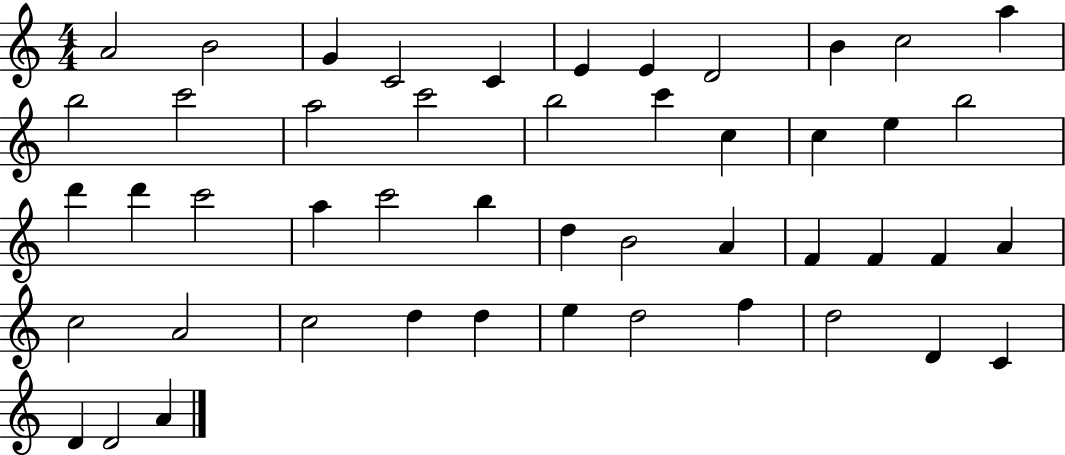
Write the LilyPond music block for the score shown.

{
  \clef treble
  \numericTimeSignature
  \time 4/4
  \key c \major
  a'2 b'2 | g'4 c'2 c'4 | e'4 e'4 d'2 | b'4 c''2 a''4 | \break b''2 c'''2 | a''2 c'''2 | b''2 c'''4 c''4 | c''4 e''4 b''2 | \break d'''4 d'''4 c'''2 | a''4 c'''2 b''4 | d''4 b'2 a'4 | f'4 f'4 f'4 a'4 | \break c''2 a'2 | c''2 d''4 d''4 | e''4 d''2 f''4 | d''2 d'4 c'4 | \break d'4 d'2 a'4 | \bar "|."
}